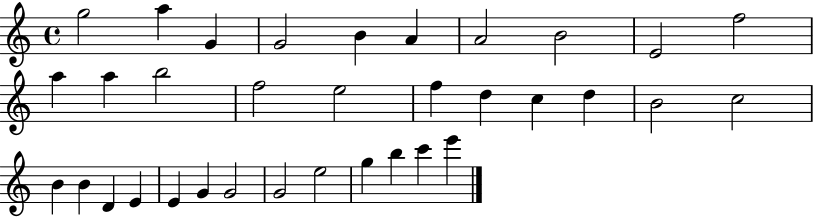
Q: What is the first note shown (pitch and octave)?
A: G5